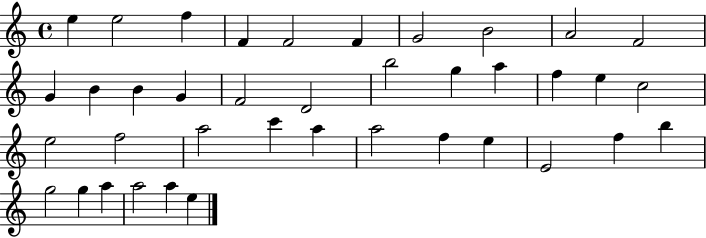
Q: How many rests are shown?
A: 0